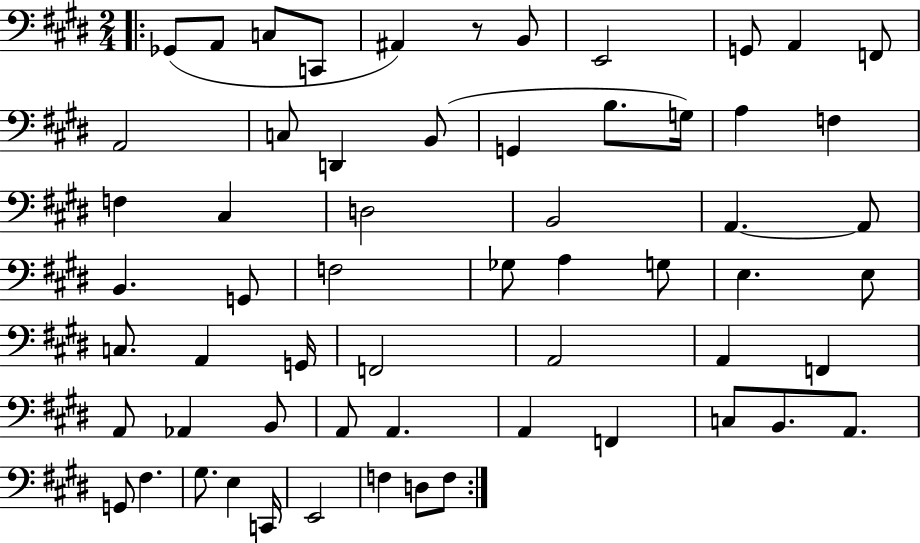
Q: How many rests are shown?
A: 1